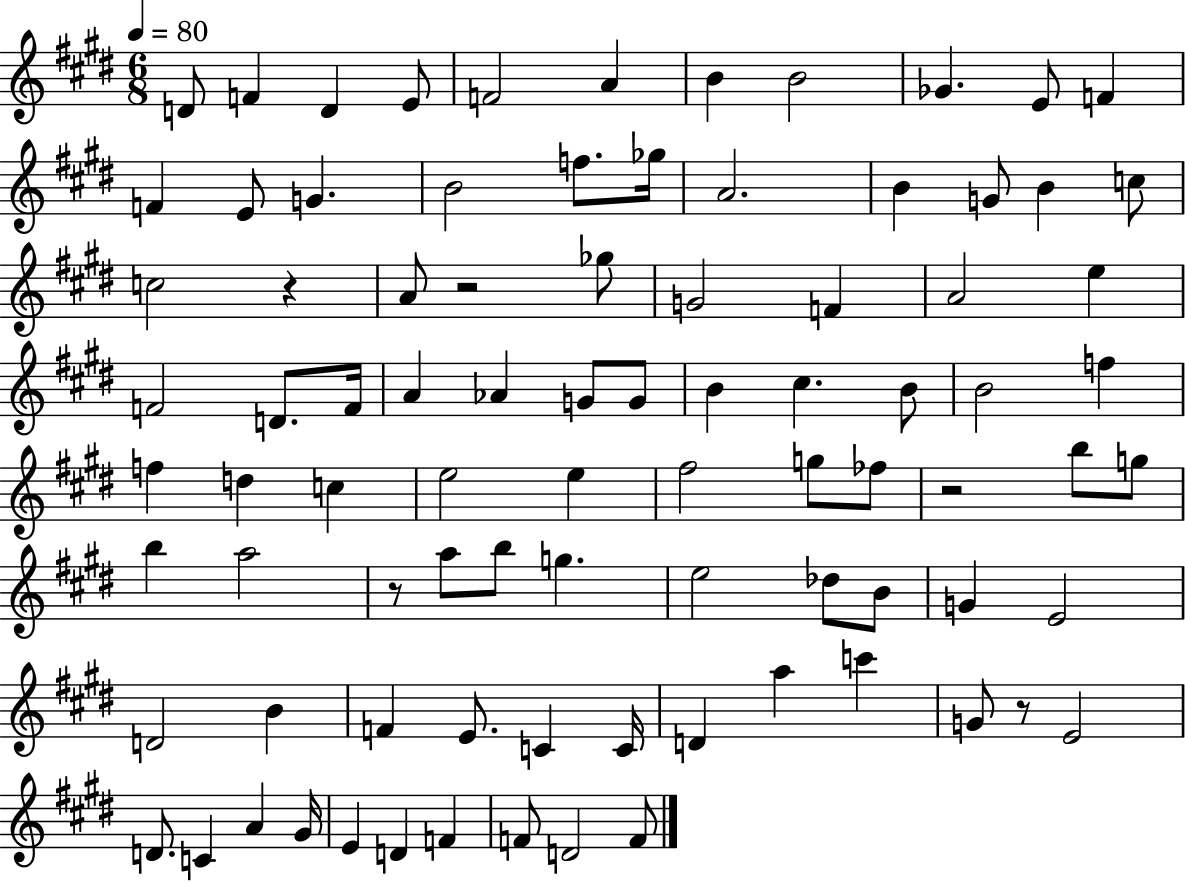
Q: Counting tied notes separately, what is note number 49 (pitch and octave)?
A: Fb5